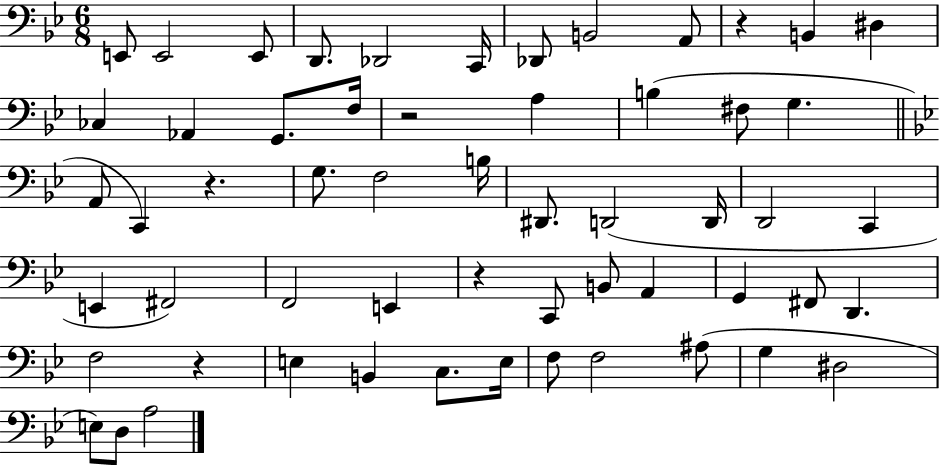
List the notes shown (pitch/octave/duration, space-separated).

E2/e E2/h E2/e D2/e. Db2/h C2/s Db2/e B2/h A2/e R/q B2/q D#3/q Cb3/q Ab2/q G2/e. F3/s R/h A3/q B3/q F#3/e G3/q. A2/e C2/q R/q. G3/e. F3/h B3/s D#2/e. D2/h D2/s D2/h C2/q E2/q F#2/h F2/h E2/q R/q C2/e B2/e A2/q G2/q F#2/e D2/q. F3/h R/q E3/q B2/q C3/e. E3/s F3/e F3/h A#3/e G3/q D#3/h E3/e D3/e A3/h